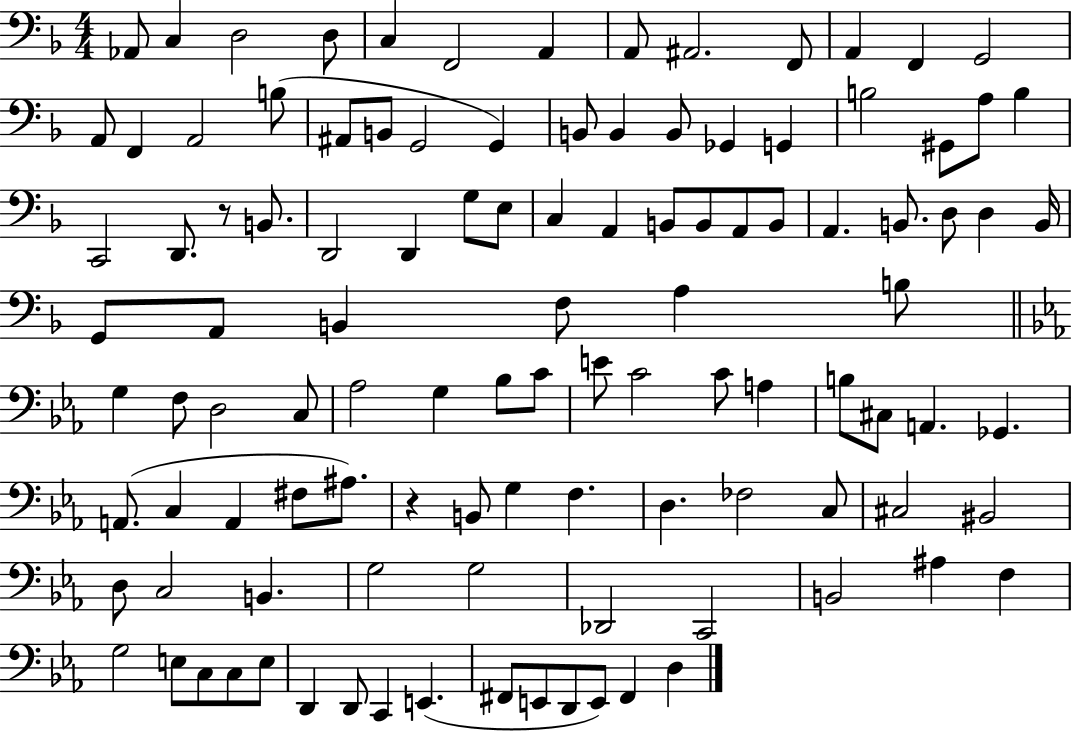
{
  \clef bass
  \numericTimeSignature
  \time 4/4
  \key f \major
  aes,8 c4 d2 d8 | c4 f,2 a,4 | a,8 ais,2. f,8 | a,4 f,4 g,2 | \break a,8 f,4 a,2 b8( | ais,8 b,8 g,2 g,4) | b,8 b,4 b,8 ges,4 g,4 | b2 gis,8 a8 b4 | \break c,2 d,8. r8 b,8. | d,2 d,4 g8 e8 | c4 a,4 b,8 b,8 a,8 b,8 | a,4. b,8. d8 d4 b,16 | \break g,8 a,8 b,4 f8 a4 b8 | \bar "||" \break \key c \minor g4 f8 d2 c8 | aes2 g4 bes8 c'8 | e'8 c'2 c'8 a4 | b8 cis8 a,4. ges,4. | \break a,8.( c4 a,4 fis8 ais8.) | r4 b,8 g4 f4. | d4. fes2 c8 | cis2 bis,2 | \break d8 c2 b,4. | g2 g2 | des,2 c,2 | b,2 ais4 f4 | \break g2 e8 c8 c8 e8 | d,4 d,8 c,4 e,4.( | fis,8 e,8 d,8 e,8) fis,4 d4 | \bar "|."
}